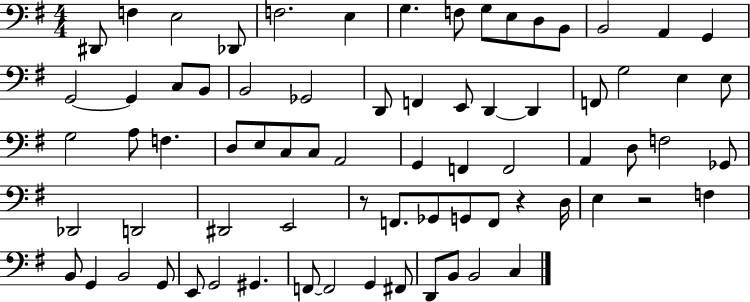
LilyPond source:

{
  \clef bass
  \numericTimeSignature
  \time 4/4
  \key g \major
  dis,8 f4 e2 des,8 | f2. e4 | g4. f8 g8 e8 d8 b,8 | b,2 a,4 g,4 | \break g,2~ g,4 c8 b,8 | b,2 ges,2 | d,8 f,4 e,8 d,4~ d,4 | f,8 g2 e4 e8 | \break g2 a8 f4. | d8 e8 c8 c8 a,2 | g,4 f,4 f,2 | a,4 d8 f2 ges,8 | \break des,2 d,2 | dis,2 e,2 | r8 f,8. ges,8 g,8 f,8 r4 d16 | e4 r2 f4 | \break b,8 g,4 b,2 g,8 | e,8 g,2 gis,4. | f,8~ f,2 g,4 fis,8 | d,8 b,8 b,2 c4 | \break \bar "|."
}